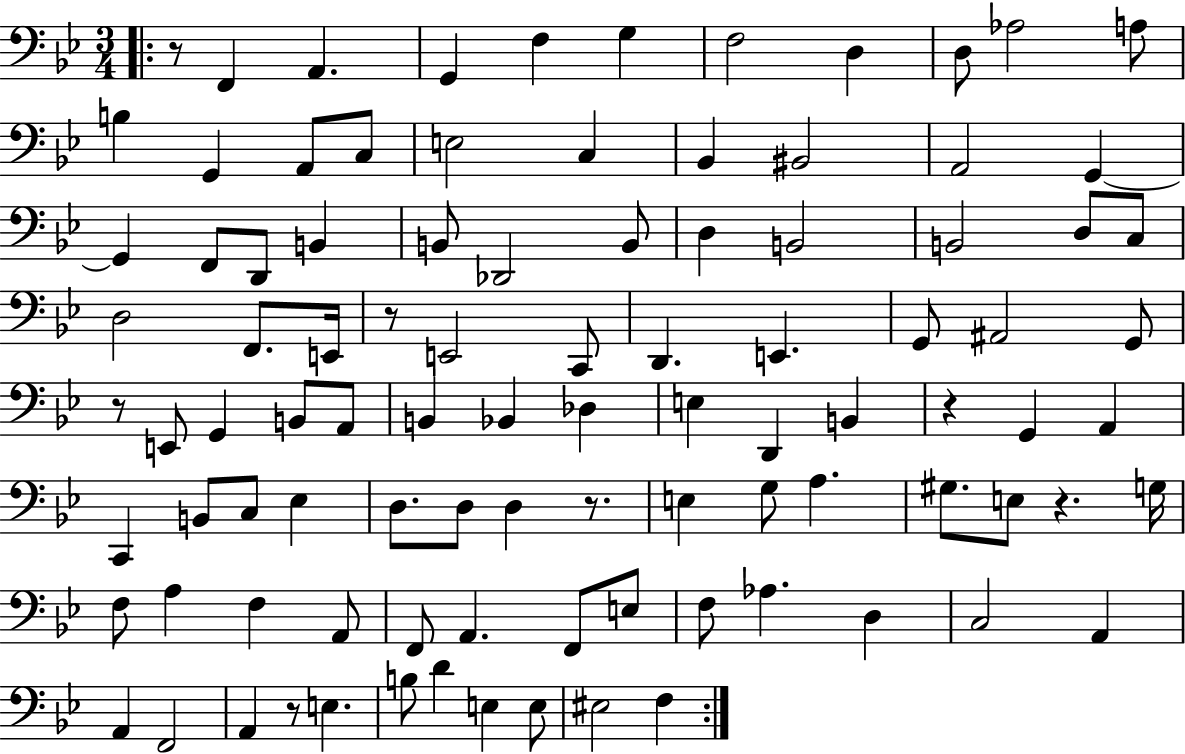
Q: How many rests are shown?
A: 7